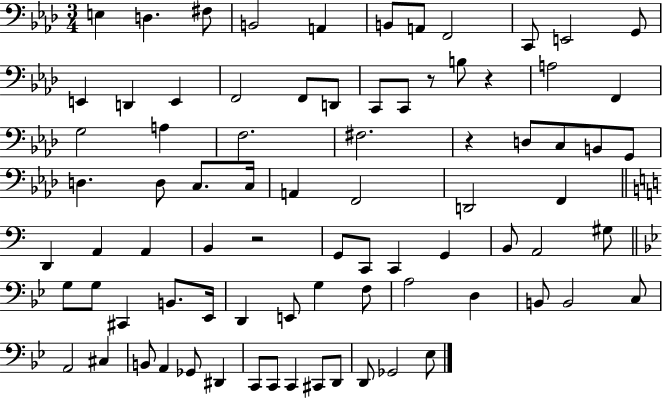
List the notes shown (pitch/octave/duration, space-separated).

E3/q D3/q. F#3/e B2/h A2/q B2/e A2/e F2/h C2/e E2/h G2/e E2/q D2/q E2/q F2/h F2/e D2/e C2/e C2/e R/e B3/e R/q A3/h F2/q G3/h A3/q F3/h. F#3/h. R/q D3/e C3/e B2/e G2/e D3/q. D3/e C3/e. C3/s A2/q F2/h D2/h F2/q D2/q A2/q A2/q B2/q R/h G2/e C2/e C2/q G2/q B2/e A2/h G#3/e G3/e G3/e C#2/q B2/e. Eb2/s D2/q E2/e G3/q F3/e A3/h D3/q B2/e B2/h C3/e A2/h C#3/q B2/e A2/q Gb2/e D#2/q C2/e C2/e C2/q C#2/e D2/e D2/e Gb2/h Eb3/e